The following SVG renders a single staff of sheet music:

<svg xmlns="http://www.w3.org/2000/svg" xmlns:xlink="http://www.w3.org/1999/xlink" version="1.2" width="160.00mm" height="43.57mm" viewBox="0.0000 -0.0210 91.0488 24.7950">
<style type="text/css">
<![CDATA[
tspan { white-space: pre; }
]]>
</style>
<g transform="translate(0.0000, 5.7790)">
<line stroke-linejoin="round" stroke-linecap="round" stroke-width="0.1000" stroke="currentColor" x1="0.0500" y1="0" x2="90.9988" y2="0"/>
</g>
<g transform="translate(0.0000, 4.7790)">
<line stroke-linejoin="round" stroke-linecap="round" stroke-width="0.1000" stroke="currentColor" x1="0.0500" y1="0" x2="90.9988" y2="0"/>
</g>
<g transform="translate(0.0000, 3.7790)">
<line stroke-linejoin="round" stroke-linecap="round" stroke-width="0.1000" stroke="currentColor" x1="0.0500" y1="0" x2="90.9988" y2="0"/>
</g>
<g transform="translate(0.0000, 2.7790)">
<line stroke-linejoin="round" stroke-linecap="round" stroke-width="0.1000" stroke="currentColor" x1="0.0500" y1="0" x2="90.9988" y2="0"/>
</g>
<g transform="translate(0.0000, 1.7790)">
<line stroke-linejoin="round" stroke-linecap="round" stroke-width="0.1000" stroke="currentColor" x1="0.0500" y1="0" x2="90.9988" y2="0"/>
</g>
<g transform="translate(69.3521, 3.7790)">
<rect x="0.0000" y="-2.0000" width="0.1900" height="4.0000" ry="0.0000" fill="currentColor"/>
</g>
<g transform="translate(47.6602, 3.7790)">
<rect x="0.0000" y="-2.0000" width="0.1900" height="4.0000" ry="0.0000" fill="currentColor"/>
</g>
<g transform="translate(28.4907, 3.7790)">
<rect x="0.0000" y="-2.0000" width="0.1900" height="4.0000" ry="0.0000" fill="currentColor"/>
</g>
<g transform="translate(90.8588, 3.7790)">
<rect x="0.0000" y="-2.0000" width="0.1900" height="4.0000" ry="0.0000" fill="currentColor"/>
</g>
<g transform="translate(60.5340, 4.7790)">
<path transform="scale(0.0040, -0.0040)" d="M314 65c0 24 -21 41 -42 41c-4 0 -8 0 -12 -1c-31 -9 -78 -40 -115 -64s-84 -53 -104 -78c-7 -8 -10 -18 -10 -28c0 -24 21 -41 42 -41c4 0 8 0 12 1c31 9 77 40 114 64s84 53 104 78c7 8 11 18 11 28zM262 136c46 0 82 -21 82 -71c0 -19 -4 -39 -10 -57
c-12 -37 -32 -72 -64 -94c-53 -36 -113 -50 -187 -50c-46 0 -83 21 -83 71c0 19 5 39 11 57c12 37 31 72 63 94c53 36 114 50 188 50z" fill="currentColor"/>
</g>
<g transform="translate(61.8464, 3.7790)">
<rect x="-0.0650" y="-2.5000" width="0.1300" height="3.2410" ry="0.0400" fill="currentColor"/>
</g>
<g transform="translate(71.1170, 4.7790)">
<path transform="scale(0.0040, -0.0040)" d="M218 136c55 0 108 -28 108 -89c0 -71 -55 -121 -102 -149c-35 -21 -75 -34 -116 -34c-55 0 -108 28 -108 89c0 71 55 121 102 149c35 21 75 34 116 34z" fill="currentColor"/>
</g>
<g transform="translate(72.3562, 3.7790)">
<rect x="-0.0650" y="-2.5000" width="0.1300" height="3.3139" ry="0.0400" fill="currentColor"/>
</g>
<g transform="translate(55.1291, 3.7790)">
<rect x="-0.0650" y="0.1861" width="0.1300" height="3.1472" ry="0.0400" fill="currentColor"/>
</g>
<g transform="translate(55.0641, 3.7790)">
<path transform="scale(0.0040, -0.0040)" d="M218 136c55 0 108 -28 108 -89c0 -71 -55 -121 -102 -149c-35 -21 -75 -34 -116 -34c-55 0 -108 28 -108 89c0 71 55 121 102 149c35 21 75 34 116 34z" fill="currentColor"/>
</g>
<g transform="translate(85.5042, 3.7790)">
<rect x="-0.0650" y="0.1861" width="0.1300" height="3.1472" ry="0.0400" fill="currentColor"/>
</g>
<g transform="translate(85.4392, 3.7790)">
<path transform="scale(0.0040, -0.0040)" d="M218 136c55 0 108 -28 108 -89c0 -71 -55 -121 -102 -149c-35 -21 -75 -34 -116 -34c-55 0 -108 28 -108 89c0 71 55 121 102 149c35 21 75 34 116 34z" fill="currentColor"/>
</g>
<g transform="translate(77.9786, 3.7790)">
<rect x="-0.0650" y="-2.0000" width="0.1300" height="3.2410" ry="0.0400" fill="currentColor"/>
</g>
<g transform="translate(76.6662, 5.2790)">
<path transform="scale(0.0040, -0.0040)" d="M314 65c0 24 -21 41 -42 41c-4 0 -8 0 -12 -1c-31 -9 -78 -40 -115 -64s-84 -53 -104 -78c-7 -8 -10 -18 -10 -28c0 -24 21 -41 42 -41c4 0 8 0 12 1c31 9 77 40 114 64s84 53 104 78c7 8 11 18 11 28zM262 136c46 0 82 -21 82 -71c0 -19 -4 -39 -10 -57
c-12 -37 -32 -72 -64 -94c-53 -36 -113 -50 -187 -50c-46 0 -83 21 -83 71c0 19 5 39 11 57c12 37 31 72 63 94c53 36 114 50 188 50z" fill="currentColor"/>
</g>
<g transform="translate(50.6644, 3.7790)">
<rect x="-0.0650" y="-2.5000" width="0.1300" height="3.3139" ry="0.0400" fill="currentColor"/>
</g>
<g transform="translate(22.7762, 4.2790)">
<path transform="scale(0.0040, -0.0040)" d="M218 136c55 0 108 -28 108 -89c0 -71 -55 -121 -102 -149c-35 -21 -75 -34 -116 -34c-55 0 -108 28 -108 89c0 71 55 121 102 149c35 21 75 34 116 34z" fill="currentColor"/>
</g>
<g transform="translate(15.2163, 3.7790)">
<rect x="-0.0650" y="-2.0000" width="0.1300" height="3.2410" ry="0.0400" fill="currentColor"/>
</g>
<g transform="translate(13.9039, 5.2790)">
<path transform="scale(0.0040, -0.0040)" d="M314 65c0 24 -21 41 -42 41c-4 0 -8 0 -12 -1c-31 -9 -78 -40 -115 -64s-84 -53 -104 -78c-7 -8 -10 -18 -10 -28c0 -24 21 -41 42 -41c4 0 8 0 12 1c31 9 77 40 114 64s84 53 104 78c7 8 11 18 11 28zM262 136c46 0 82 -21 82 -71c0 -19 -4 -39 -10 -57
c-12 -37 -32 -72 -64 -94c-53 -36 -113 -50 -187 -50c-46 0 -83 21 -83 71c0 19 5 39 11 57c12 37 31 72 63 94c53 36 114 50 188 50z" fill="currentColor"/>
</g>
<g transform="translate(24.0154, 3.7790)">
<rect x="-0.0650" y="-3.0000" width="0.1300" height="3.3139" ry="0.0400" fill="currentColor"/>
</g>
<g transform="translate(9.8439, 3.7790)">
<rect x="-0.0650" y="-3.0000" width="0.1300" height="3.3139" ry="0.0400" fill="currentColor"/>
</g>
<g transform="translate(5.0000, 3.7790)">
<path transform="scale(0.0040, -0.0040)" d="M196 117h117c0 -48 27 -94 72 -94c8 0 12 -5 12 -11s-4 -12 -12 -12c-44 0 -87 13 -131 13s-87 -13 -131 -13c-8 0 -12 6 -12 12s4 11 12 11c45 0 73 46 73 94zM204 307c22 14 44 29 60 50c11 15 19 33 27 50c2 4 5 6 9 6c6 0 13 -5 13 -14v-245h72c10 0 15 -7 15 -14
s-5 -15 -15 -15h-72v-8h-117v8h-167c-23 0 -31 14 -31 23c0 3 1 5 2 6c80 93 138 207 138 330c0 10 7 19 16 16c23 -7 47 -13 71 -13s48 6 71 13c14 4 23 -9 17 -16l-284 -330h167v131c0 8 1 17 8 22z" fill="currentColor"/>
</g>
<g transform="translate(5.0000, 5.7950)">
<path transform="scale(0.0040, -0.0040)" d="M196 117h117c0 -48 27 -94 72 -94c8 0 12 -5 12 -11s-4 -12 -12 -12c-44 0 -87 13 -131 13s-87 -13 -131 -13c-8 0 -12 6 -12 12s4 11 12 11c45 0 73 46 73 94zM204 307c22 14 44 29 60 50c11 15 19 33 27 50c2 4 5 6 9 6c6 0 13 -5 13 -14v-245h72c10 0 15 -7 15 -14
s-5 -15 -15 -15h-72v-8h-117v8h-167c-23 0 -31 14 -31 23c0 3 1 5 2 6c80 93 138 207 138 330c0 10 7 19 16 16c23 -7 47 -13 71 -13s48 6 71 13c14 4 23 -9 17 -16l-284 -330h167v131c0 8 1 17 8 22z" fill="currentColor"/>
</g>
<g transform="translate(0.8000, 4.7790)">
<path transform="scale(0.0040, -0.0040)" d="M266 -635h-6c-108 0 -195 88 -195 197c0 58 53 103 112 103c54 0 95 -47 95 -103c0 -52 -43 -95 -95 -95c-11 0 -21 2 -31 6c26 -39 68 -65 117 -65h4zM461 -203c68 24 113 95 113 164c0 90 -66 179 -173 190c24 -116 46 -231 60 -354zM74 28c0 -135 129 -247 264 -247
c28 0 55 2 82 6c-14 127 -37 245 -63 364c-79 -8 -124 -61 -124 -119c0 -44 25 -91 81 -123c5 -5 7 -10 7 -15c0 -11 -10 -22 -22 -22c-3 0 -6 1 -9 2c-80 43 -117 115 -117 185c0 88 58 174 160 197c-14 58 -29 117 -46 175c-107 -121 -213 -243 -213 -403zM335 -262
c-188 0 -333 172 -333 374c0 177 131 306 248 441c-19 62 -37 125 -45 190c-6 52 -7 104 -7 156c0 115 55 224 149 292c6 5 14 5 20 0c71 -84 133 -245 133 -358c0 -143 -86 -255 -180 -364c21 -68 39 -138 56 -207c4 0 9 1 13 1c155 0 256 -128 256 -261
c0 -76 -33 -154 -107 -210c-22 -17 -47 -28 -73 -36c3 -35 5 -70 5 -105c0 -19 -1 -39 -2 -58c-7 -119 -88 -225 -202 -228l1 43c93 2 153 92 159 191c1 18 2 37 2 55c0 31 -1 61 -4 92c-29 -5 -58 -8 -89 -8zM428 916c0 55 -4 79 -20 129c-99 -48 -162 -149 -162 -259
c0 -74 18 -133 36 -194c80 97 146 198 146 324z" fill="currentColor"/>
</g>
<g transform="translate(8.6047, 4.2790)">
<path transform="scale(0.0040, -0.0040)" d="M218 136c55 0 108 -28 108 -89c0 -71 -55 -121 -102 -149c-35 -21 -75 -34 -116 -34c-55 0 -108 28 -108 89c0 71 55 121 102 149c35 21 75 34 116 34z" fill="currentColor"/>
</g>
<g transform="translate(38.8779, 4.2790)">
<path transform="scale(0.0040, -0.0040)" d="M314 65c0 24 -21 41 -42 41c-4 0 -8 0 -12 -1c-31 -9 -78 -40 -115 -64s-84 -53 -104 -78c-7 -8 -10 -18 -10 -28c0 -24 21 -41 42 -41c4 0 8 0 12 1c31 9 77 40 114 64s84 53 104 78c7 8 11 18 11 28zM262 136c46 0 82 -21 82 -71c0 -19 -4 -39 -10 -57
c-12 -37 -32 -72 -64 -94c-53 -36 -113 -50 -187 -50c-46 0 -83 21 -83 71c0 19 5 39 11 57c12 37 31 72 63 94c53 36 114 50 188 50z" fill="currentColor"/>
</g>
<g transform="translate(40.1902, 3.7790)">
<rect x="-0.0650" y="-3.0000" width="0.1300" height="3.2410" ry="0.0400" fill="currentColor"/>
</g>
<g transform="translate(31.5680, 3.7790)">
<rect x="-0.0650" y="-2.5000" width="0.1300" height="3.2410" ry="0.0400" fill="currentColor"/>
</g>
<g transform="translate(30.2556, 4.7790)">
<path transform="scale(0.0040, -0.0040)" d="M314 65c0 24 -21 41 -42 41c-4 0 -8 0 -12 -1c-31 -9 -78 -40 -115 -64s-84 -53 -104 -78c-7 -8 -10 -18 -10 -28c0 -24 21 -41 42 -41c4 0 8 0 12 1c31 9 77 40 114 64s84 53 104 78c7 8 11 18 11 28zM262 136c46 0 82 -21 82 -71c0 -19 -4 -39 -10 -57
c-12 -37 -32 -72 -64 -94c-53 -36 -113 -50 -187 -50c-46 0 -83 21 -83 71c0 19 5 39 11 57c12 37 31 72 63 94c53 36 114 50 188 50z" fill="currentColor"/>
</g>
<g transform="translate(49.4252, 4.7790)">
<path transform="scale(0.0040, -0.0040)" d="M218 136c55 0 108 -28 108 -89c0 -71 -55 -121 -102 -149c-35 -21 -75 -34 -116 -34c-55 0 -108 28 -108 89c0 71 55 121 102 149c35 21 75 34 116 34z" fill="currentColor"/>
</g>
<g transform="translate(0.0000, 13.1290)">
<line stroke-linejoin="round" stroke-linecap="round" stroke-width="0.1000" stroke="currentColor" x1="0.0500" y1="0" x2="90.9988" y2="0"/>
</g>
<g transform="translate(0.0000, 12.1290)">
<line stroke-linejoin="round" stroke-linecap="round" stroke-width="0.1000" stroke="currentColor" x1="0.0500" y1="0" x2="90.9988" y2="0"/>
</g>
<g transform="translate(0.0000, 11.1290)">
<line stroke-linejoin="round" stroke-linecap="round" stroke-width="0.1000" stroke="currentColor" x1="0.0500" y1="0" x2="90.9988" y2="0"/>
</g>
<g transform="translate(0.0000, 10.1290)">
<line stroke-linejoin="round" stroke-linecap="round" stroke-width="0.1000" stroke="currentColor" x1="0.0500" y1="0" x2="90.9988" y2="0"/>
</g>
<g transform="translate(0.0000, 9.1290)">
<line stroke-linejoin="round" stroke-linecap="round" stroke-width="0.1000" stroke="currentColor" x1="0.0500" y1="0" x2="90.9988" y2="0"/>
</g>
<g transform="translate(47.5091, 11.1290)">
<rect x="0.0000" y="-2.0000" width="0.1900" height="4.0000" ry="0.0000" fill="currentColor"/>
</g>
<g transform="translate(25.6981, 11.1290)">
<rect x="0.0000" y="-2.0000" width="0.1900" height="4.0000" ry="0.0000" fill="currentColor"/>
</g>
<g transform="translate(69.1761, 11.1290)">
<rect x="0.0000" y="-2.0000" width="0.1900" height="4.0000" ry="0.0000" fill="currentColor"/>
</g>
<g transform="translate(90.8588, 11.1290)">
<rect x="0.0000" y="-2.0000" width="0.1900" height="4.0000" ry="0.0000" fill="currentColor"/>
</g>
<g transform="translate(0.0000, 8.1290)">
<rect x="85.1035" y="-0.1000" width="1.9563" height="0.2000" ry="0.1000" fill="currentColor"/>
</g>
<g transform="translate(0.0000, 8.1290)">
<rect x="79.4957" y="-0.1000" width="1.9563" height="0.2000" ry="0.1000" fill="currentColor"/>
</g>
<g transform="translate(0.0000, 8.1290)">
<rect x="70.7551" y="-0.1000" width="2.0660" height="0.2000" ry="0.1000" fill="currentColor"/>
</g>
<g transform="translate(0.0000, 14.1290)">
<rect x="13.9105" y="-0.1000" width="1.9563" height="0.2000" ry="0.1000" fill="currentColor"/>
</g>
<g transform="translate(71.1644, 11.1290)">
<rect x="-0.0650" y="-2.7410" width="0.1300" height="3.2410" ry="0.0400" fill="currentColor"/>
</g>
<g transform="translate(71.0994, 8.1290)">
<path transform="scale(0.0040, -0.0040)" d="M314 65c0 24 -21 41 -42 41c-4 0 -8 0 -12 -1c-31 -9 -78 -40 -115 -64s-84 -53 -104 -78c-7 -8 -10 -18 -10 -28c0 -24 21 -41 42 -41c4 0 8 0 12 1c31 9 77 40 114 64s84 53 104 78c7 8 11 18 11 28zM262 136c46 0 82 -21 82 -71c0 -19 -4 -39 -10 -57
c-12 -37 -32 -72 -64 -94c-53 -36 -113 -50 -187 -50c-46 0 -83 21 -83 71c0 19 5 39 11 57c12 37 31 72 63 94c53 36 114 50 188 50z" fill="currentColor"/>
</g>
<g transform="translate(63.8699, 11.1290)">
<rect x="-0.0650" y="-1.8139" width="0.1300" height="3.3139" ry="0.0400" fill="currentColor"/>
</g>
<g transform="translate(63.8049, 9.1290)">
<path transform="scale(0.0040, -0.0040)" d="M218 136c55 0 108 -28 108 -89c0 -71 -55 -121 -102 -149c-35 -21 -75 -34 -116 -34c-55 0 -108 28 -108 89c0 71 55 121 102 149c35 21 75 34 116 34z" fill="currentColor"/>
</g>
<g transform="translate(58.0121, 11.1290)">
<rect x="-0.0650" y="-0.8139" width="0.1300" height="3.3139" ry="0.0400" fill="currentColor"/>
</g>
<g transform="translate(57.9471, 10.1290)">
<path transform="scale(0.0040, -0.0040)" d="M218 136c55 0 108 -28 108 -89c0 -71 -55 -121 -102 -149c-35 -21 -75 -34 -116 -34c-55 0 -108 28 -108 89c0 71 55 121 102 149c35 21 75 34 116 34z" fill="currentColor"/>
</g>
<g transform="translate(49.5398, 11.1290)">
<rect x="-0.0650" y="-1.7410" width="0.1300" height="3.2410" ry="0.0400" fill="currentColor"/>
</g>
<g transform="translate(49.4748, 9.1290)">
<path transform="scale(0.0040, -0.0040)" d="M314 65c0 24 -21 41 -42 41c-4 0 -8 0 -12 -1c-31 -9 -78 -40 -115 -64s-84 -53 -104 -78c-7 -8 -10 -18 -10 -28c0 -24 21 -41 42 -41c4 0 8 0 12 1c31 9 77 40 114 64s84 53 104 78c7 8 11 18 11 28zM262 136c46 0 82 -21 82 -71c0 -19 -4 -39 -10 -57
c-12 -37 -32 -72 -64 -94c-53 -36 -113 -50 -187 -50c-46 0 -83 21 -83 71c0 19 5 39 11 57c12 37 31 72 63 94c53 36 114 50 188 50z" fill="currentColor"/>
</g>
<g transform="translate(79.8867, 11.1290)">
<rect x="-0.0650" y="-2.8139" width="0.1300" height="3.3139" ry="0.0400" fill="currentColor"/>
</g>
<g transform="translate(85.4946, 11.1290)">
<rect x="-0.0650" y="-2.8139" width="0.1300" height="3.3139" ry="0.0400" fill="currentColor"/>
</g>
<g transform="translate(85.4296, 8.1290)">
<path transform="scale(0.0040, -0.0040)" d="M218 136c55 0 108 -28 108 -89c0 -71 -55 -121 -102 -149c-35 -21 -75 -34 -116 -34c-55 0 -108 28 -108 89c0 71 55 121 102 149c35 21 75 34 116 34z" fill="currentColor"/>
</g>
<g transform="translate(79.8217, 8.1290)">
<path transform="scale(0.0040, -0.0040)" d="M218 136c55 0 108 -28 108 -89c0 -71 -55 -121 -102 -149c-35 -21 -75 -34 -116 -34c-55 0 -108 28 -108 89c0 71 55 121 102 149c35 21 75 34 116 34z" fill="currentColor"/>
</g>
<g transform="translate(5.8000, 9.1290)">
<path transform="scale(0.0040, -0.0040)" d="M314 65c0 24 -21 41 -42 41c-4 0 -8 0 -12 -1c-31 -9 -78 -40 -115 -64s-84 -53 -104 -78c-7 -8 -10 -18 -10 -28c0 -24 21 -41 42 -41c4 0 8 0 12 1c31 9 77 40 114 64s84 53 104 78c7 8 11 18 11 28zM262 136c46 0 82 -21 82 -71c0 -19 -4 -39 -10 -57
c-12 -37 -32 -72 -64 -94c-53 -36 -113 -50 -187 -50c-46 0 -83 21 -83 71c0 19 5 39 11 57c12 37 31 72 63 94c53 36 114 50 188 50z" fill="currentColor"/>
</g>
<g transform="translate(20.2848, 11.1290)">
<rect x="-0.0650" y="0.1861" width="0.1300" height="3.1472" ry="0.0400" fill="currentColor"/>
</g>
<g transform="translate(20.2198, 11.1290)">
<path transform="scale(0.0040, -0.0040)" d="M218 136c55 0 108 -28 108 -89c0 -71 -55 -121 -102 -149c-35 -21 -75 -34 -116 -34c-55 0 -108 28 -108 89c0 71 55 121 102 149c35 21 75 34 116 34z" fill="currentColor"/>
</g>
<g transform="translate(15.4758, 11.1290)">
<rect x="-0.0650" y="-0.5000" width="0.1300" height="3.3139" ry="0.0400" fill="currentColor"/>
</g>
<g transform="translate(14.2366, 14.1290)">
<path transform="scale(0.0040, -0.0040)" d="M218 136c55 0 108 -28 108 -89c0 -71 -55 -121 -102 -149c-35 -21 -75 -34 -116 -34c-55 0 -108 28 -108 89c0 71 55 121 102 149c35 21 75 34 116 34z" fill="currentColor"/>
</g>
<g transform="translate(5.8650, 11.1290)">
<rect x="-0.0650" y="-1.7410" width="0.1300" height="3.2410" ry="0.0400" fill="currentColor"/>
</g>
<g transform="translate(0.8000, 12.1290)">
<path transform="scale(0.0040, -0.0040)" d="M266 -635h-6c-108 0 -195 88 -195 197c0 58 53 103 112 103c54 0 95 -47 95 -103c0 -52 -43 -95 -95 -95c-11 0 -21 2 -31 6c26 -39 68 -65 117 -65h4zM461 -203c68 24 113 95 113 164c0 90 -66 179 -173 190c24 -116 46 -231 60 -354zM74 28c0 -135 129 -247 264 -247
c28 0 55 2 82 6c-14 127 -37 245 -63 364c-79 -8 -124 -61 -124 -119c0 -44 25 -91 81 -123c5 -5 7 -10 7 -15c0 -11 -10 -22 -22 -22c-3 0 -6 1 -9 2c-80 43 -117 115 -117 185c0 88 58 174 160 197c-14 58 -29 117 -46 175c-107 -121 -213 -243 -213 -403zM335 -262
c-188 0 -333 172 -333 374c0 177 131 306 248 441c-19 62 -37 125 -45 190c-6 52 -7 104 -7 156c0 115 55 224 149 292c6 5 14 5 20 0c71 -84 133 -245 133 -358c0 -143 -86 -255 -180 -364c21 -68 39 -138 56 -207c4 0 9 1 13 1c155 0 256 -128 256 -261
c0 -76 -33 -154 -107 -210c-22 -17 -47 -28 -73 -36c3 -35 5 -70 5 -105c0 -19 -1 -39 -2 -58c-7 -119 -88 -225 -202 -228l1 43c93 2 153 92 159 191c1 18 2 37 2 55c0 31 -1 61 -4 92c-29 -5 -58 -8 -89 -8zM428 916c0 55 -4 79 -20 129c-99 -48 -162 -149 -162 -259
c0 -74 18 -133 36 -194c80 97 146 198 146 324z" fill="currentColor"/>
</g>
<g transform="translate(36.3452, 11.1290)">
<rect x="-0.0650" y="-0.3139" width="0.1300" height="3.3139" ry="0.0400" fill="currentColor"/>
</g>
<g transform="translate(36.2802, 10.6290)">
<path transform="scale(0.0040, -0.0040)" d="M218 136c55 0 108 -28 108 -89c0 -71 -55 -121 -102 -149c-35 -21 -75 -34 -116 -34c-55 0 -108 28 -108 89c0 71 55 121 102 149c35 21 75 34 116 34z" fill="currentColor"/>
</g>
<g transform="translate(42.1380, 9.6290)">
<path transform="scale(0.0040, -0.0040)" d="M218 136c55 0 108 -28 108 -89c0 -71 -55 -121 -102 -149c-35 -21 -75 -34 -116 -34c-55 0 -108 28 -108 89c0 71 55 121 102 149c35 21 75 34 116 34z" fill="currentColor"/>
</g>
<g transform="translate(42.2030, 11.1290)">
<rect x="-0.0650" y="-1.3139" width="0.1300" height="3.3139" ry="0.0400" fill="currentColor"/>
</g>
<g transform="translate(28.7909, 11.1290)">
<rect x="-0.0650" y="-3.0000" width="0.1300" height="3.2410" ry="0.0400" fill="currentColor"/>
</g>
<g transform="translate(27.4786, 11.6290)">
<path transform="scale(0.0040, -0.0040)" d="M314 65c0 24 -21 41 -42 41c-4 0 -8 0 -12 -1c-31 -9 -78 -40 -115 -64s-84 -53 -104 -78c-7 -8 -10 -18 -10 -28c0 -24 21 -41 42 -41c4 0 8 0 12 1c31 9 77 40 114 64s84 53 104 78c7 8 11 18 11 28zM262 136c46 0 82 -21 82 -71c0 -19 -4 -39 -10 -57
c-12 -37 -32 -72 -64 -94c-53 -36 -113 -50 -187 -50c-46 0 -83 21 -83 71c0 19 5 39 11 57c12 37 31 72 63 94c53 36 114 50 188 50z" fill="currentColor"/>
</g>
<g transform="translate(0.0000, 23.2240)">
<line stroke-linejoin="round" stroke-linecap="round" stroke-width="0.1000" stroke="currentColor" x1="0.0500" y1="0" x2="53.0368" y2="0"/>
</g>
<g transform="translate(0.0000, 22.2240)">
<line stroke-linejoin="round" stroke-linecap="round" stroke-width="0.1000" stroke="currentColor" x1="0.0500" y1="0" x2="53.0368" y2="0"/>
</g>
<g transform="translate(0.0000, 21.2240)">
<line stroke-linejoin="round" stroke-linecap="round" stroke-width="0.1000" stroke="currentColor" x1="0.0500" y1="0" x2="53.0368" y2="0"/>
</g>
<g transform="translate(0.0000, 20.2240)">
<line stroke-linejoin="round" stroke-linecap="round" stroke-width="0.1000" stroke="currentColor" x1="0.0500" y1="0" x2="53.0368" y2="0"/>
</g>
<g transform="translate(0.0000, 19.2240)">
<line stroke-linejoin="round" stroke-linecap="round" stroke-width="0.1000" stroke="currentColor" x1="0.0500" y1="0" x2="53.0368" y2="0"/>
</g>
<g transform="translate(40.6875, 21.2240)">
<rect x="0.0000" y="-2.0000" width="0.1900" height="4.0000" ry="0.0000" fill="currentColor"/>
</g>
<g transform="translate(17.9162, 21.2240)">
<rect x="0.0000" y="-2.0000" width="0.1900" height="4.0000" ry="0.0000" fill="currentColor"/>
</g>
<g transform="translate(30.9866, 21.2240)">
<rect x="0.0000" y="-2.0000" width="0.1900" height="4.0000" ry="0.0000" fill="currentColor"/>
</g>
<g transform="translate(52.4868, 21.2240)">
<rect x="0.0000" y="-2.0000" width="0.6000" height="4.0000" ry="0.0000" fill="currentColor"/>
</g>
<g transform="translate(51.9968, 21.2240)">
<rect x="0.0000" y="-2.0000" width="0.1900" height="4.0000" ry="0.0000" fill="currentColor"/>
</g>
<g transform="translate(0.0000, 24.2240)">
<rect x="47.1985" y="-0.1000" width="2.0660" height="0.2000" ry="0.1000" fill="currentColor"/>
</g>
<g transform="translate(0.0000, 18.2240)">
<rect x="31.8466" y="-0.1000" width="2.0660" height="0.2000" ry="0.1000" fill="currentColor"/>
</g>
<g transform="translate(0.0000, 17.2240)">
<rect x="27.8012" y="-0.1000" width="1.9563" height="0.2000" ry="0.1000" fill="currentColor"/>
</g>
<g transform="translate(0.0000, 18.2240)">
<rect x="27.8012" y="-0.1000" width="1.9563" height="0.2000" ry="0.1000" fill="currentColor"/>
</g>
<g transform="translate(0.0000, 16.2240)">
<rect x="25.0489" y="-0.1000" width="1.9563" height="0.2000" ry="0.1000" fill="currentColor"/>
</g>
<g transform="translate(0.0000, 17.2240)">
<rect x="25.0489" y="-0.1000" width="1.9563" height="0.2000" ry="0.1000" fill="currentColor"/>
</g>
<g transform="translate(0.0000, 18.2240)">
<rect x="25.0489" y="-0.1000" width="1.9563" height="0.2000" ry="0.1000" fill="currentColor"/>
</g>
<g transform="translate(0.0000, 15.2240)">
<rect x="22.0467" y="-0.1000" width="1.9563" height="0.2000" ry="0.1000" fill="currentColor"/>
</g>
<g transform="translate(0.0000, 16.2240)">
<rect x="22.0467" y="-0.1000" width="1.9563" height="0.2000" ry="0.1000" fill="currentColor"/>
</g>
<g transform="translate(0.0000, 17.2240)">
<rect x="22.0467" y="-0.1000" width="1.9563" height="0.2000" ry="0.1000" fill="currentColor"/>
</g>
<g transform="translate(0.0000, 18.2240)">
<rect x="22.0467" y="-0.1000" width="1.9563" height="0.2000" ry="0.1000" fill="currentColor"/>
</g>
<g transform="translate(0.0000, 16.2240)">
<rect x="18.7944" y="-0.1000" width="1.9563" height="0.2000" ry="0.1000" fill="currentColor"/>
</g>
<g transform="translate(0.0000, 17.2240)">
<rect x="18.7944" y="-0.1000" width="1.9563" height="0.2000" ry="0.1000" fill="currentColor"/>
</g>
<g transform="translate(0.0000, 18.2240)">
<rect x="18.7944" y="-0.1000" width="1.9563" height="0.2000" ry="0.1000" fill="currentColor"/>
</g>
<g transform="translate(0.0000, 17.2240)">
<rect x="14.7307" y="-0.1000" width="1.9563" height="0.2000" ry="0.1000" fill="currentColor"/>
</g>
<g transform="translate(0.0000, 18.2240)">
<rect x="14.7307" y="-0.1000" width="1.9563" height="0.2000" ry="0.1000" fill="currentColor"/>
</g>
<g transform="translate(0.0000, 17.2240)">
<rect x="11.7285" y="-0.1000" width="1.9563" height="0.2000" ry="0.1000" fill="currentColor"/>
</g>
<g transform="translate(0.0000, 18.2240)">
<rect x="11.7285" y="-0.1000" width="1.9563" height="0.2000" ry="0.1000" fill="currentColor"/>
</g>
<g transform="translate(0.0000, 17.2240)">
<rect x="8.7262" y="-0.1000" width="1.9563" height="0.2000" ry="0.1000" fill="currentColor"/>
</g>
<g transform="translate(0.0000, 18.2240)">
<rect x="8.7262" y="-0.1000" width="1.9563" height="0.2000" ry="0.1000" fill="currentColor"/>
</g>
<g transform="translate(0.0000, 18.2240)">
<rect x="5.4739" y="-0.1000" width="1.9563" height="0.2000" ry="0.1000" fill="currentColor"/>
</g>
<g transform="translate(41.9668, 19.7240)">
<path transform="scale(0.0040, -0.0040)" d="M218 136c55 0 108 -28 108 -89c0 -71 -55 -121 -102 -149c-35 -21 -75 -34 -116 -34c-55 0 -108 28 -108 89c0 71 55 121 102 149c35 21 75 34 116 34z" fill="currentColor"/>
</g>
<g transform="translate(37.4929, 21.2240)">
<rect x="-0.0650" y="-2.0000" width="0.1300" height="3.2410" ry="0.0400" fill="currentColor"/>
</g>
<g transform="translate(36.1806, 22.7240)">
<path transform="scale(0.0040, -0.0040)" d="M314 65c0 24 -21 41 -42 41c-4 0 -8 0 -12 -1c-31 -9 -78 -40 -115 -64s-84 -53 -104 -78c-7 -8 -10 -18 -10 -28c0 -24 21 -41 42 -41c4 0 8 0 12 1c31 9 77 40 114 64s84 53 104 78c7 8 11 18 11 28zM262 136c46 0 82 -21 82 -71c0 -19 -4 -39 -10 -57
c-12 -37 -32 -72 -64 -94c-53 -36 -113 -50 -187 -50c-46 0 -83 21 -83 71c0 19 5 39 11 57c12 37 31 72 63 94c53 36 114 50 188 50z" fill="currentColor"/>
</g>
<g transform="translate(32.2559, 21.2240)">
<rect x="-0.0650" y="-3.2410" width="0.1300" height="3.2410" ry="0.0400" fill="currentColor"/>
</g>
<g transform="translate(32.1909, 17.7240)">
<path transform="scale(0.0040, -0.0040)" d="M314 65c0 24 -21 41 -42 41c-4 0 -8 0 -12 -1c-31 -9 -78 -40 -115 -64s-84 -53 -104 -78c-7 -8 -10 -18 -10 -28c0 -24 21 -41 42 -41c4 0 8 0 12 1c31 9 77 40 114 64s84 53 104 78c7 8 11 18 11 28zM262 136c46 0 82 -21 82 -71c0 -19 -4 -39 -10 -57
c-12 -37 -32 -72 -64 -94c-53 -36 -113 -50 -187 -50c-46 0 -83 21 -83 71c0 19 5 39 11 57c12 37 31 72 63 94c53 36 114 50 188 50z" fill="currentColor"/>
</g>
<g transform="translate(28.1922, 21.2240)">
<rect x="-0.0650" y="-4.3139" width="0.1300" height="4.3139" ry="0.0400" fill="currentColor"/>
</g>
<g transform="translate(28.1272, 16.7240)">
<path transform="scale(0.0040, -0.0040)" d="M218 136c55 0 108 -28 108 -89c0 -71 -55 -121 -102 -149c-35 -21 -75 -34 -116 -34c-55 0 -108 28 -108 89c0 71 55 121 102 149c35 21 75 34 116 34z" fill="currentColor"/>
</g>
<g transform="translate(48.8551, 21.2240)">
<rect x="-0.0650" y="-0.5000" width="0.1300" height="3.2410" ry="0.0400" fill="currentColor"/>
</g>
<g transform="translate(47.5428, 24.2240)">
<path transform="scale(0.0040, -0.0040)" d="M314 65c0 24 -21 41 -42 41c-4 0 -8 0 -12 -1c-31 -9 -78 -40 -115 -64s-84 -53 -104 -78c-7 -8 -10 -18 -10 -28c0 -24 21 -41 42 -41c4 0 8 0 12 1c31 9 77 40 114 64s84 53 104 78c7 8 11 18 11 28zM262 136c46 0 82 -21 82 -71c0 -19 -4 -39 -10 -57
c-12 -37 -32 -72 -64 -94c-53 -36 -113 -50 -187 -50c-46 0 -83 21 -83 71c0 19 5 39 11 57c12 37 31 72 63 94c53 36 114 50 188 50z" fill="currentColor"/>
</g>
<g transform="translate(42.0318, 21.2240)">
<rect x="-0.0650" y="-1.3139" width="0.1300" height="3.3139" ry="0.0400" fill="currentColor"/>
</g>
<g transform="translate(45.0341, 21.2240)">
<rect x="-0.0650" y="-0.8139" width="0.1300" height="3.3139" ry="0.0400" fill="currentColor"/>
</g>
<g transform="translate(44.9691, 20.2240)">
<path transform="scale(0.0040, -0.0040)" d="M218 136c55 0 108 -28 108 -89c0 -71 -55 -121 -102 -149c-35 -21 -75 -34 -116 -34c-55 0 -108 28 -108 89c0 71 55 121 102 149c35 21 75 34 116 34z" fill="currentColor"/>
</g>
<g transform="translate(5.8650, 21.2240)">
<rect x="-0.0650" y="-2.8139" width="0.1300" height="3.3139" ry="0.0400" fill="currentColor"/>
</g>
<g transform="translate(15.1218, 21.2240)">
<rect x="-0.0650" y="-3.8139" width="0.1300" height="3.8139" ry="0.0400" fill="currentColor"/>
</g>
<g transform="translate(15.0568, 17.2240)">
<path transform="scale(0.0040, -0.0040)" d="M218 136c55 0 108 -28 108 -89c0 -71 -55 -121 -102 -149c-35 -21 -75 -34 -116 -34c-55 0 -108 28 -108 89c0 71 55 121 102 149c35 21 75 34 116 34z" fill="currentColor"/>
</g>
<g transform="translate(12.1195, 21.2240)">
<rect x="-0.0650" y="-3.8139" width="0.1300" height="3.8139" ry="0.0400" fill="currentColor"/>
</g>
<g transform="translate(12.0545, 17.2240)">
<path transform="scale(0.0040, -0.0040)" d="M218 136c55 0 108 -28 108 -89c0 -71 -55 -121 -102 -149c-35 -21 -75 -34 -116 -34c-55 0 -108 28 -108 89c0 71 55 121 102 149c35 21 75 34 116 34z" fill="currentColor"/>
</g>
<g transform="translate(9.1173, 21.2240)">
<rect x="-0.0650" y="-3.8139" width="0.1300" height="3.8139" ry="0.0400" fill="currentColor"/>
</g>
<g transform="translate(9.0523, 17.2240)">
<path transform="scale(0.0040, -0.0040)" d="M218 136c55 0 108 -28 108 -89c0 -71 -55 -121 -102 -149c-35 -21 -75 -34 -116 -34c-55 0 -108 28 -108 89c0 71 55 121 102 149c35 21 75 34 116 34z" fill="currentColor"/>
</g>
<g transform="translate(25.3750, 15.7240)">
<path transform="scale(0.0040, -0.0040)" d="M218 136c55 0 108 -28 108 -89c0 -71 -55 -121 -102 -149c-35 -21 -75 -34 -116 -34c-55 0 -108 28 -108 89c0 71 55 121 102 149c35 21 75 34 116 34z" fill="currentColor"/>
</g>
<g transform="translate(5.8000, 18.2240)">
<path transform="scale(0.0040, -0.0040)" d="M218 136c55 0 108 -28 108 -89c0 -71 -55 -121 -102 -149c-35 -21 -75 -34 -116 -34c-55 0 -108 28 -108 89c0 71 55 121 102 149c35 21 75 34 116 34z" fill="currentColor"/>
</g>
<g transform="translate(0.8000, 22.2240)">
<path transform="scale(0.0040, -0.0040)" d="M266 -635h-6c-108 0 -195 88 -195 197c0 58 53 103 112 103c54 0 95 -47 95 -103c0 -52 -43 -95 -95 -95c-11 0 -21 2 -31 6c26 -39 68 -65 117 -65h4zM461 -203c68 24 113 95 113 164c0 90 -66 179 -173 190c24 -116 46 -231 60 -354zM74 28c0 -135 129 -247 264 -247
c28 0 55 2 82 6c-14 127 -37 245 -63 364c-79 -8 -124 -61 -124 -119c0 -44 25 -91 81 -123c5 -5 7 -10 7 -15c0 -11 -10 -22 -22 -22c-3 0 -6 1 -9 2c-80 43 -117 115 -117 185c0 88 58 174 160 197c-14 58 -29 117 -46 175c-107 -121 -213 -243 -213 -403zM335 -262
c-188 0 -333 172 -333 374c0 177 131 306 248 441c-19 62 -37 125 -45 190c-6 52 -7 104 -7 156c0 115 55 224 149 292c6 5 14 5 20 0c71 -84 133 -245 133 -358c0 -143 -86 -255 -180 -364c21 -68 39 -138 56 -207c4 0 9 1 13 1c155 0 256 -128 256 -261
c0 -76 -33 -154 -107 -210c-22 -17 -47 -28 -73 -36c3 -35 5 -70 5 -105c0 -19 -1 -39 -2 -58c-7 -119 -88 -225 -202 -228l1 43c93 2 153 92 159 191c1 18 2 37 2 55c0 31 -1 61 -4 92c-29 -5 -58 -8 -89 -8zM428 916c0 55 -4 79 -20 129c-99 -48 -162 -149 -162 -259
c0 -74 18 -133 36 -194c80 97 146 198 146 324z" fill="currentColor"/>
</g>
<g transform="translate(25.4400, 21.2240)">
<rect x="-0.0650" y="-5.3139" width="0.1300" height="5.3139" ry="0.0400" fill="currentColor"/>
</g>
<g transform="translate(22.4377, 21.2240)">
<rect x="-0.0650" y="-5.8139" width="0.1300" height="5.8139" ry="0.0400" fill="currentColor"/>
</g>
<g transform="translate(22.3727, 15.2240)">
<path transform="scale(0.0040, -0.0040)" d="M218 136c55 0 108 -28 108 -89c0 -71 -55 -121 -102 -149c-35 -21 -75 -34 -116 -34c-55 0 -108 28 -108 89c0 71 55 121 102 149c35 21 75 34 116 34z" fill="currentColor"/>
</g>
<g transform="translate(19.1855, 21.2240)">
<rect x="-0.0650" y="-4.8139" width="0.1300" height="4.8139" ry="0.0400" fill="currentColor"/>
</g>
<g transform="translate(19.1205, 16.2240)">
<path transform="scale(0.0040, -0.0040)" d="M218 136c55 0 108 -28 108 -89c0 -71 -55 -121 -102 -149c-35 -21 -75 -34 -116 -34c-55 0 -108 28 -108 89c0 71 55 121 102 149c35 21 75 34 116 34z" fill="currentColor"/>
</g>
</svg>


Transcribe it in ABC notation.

X:1
T:
M:4/4
L:1/8
K:C
A2 F4 A2 | G4 A4 | G2 B2 G4 | G2 F4 B2 |
f4 C2 B2 | A4 c2 e2 | f4 d2 f2 | a4 a2 a2 |
a2 c'2 c'2 c'2 | e'2 g'2 f'2 d'2 | b4 F4 | e2 d2 C4 |]